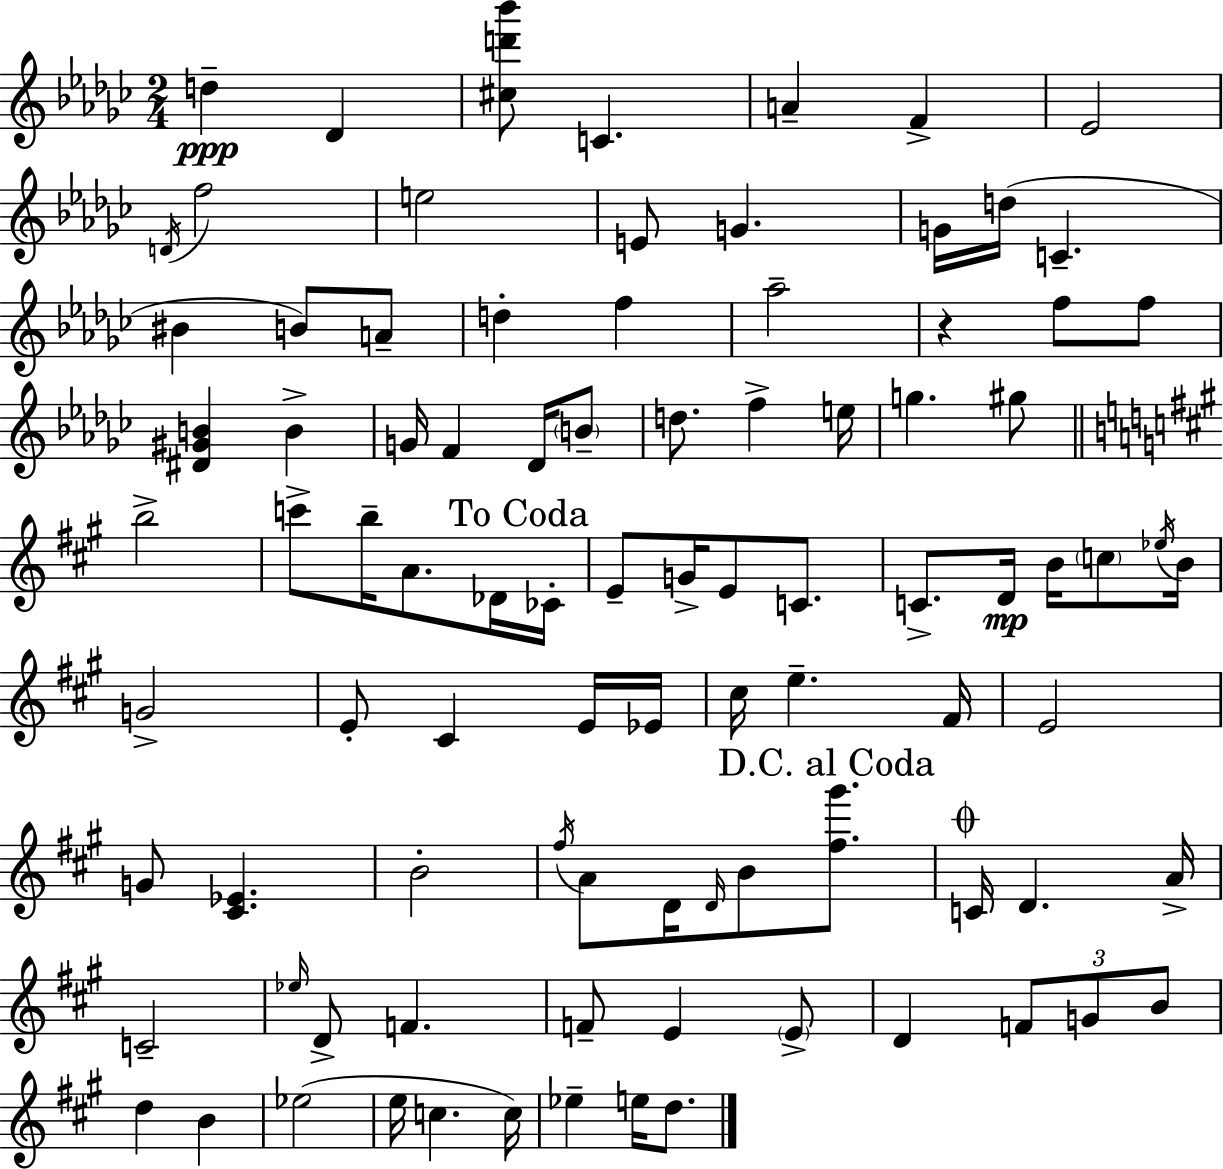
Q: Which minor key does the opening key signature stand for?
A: Eb minor